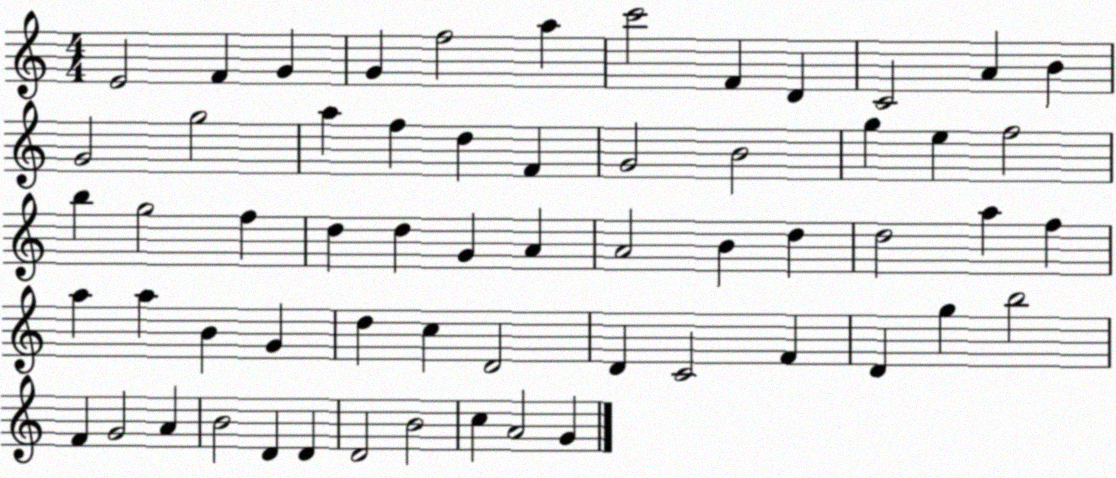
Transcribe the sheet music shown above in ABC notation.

X:1
T:
M:4/4
L:1/8
K:C
E4 F2 G2 | G2 f4 a2 | c'4 F2 D2 | C4 A2 B2 |
G4 g4 | a2 f2 d2 F2 | G4 B4 | g2 e2 f4 |
b2 g4 f2 | d2 d2 G2 A2 | A4 B2 d2 | d4 a2 f2 |
a2 a2 B2 G2 | d2 c2 D4 | D2 C4 F2 | D2 g2 b4 |
F2 G4 A2 | B4 D2 D2 | D4 B4 | c2 A4 G2 |]